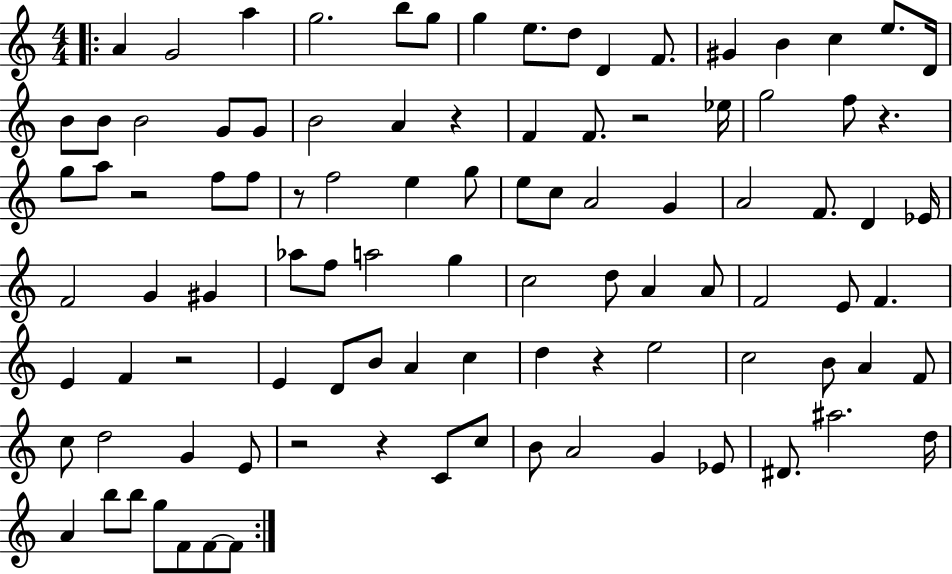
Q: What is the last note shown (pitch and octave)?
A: F4